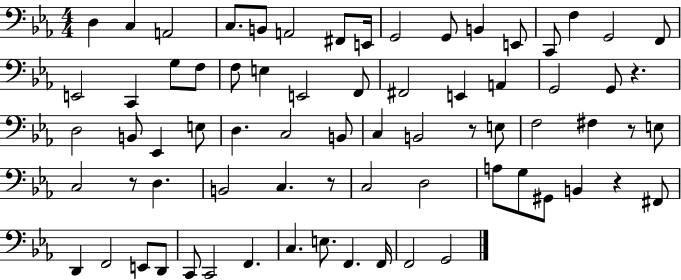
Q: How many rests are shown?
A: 6